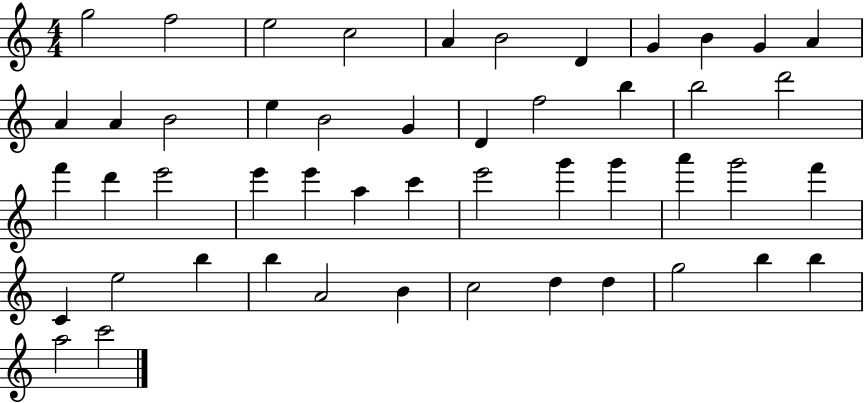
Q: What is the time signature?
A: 4/4